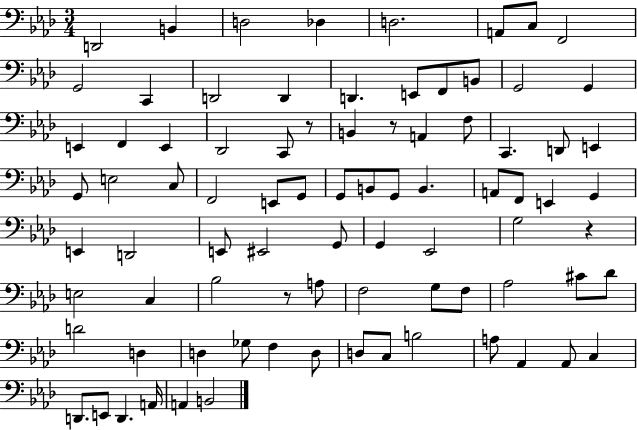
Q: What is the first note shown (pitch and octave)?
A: D2